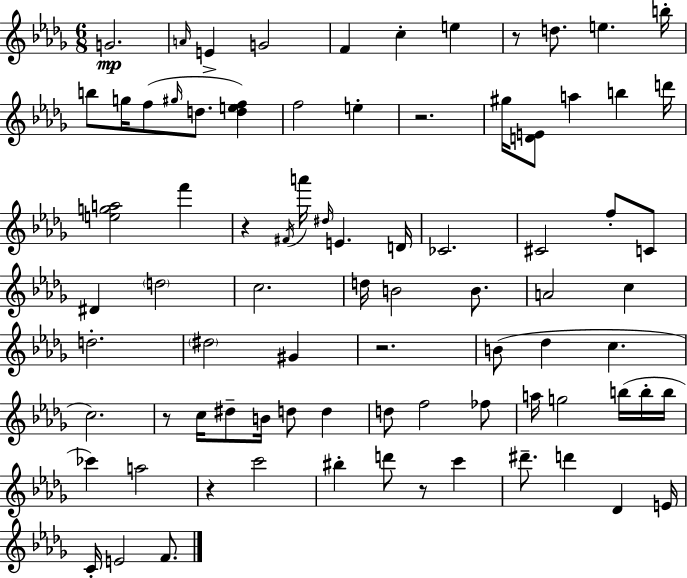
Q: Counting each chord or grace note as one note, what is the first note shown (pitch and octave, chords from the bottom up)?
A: G4